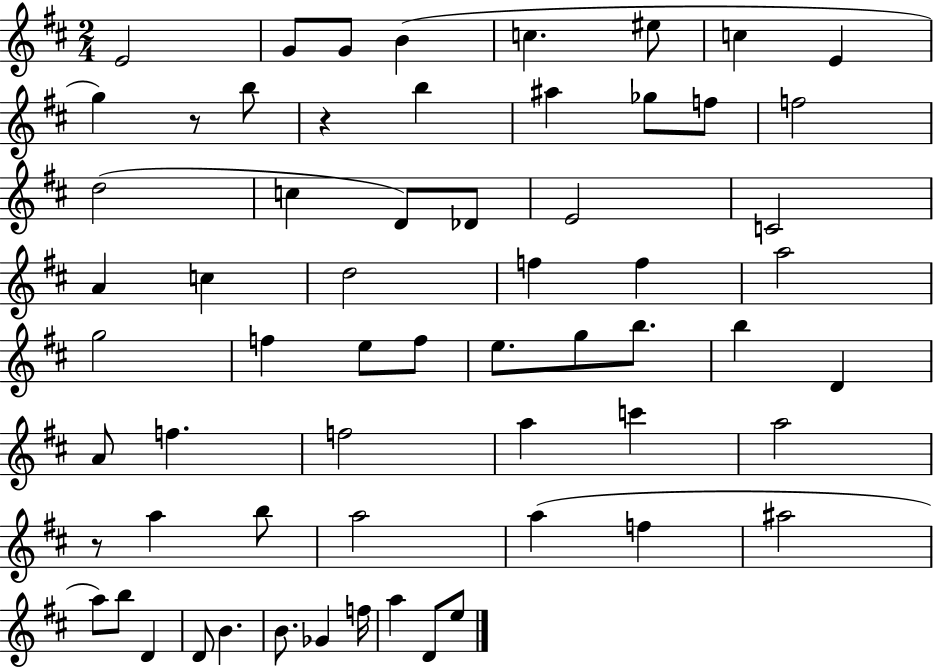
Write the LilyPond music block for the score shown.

{
  \clef treble
  \numericTimeSignature
  \time 2/4
  \key d \major
  e'2 | g'8 g'8 b'4( | c''4. eis''8 | c''4 e'4 | \break g''4) r8 b''8 | r4 b''4 | ais''4 ges''8 f''8 | f''2 | \break d''2( | c''4 d'8) des'8 | e'2 | c'2 | \break a'4 c''4 | d''2 | f''4 f''4 | a''2 | \break g''2 | f''4 e''8 f''8 | e''8. g''8 b''8. | b''4 d'4 | \break a'8 f''4. | f''2 | a''4 c'''4 | a''2 | \break r8 a''4 b''8 | a''2 | a''4( f''4 | ais''2 | \break a''8) b''8 d'4 | d'8 b'4. | b'8. ges'4 f''16 | a''4 d'8 e''8 | \break \bar "|."
}